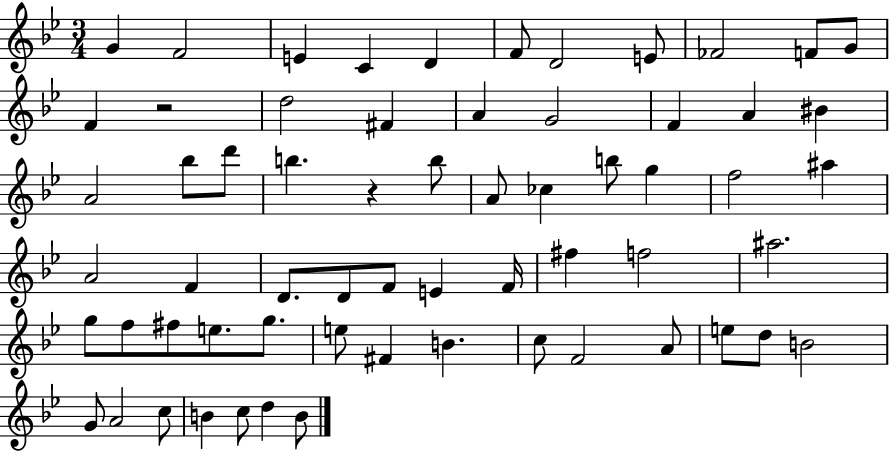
G4/q F4/h E4/q C4/q D4/q F4/e D4/h E4/e Fb4/h F4/e G4/e F4/q R/h D5/h F#4/q A4/q G4/h F4/q A4/q B#4/q A4/h Bb5/e D6/e B5/q. R/q B5/e A4/e Cb5/q B5/e G5/q F5/h A#5/q A4/h F4/q D4/e. D4/e F4/e E4/q F4/s F#5/q F5/h A#5/h. G5/e F5/e F#5/e E5/e. G5/e. E5/e F#4/q B4/q. C5/e F4/h A4/e E5/e D5/e B4/h G4/e A4/h C5/e B4/q C5/e D5/q B4/e